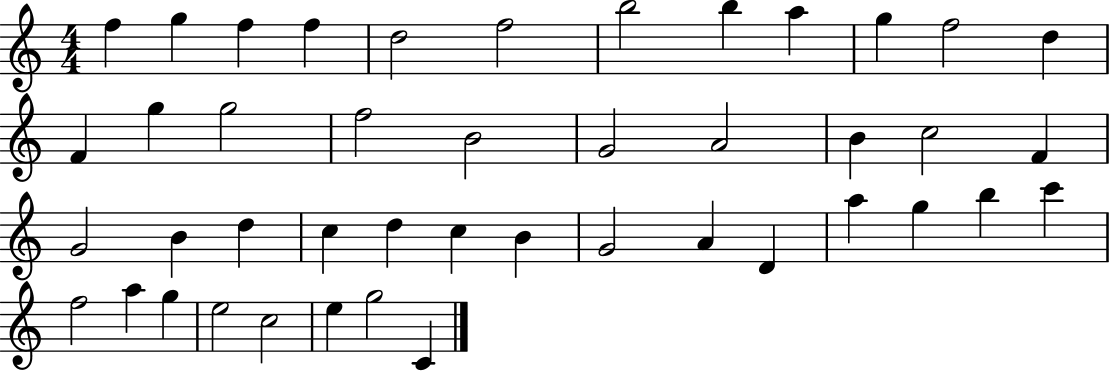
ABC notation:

X:1
T:
M:4/4
L:1/8
K:C
f2 g2 f2 f2 | d4 f4 | b4 b2 a2 | g2 f4 d2 |
F2 g2 g4 | f4 B4 | G4 A4 | B2 c4 F2 |
G4 B2 d2 | c2 d2 c2 B2 | G4 A2 D2 | a2 g2 b2 c'2 |
f4 a2 g2 | e4 c4 | e2 g4 C2 |]